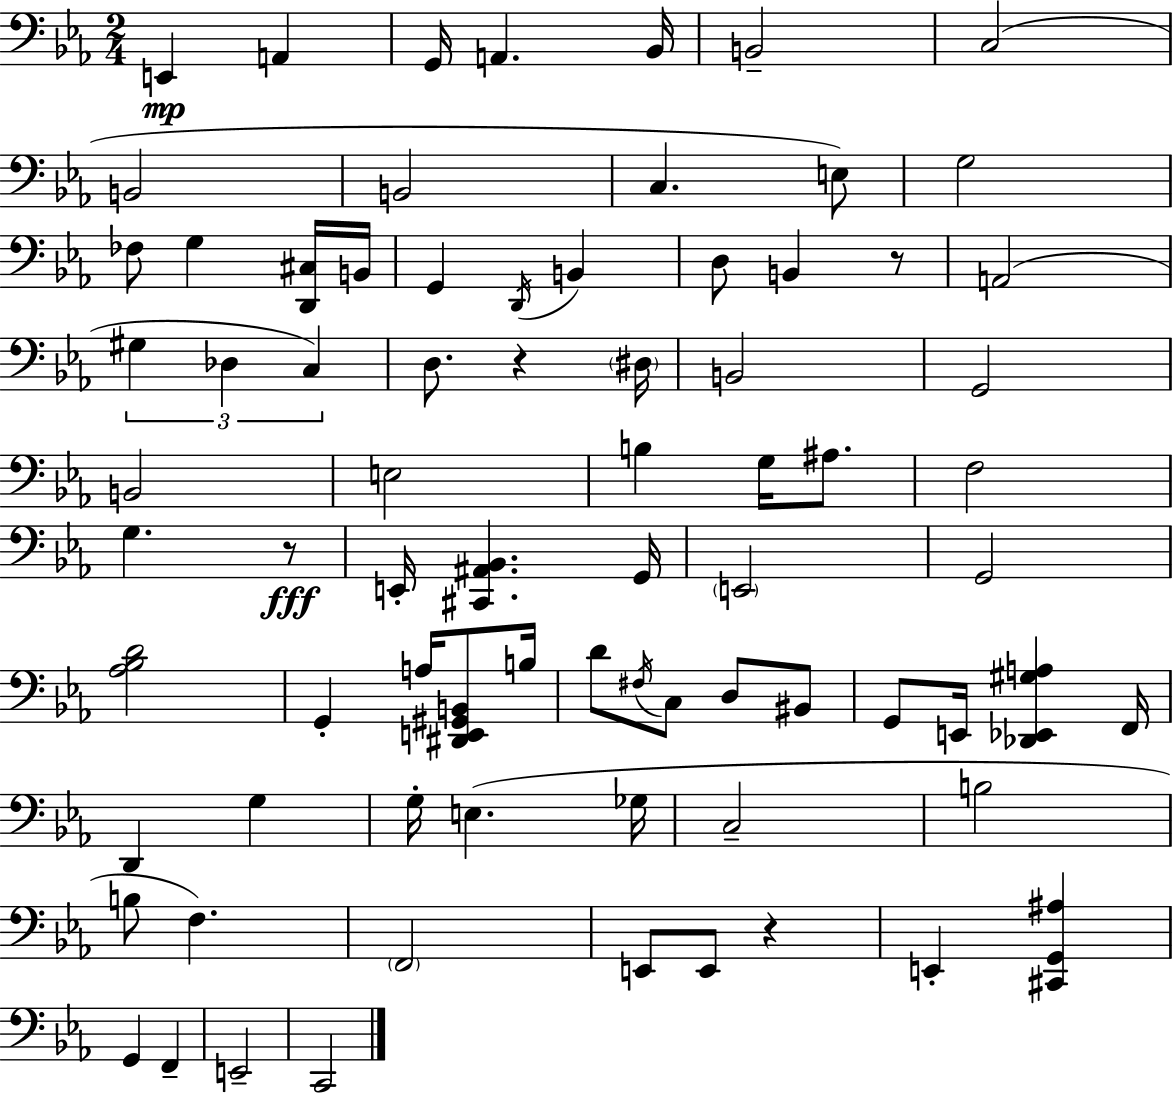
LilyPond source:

{
  \clef bass
  \numericTimeSignature
  \time 2/4
  \key c \minor
  e,4\mp a,4 | g,16 a,4. bes,16 | b,2-- | c2( | \break b,2 | b,2 | c4. e8) | g2 | \break fes8 g4 <d, cis>16 b,16 | g,4 \acciaccatura { d,16 } b,4 | d8 b,4 r8 | a,2( | \break \tuplet 3/2 { gis4 des4 c4) } | d8. r4 \parenthesize dis16 | b,2 | g,2 | \break b,2 | e2 | b4 g16 ais8. | f2 | \break g4. r8\fff | e,16-. <cis, ais, bes,>4. g,16 | \parenthesize e,2 | g,2 | \break <aes bes d'>2 | g,4-. a16 <dis, e, gis, b,>8 b16 | d'8 \acciaccatura { fis16 } c8 d8 bis,8 | g,8 e,16 <des, ees, gis a>4 f,16 | \break d,4 g4 | g16-. e4.( ges16 | c2-- | b2 | \break b8 f4.) | \parenthesize f,2 | e,8 e,8 r4 | e,4-. <cis, g, ais>4 | \break g,4 f,4-- | e,2-- | c,2 | \bar "|."
}